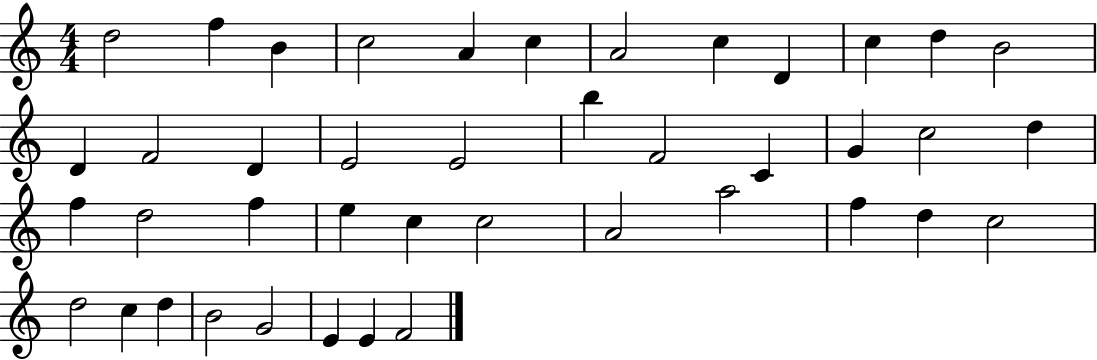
X:1
T:
M:4/4
L:1/8
K:C
d4 f2 B2 | c4 A2 c2 | A4 c2 D2 | c2 d2 B4 |
D2 F4 D2 | E4 E4 | b2 F4 C2 | G2 c4 d2 |
f2 d4 f2 | e2 c2 c4 | A4 a4 | f2 d2 c4 |
d4 c2 d2 | B4 G4 | E2 E2 F4 |]